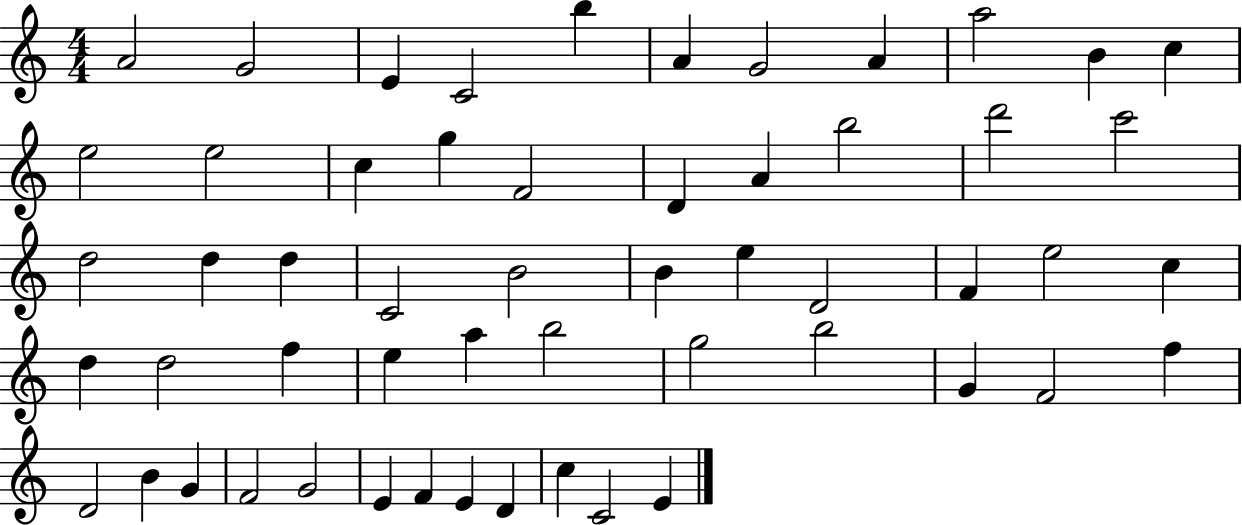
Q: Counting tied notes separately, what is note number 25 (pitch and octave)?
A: C4